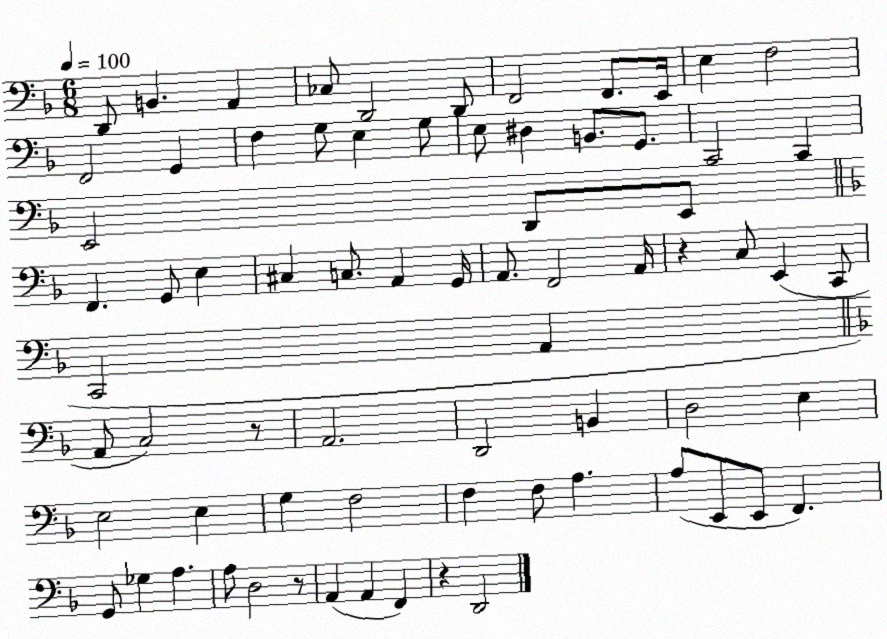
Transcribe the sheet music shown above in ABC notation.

X:1
T:
M:6/8
L:1/8
Q:1/4=100
K:F clef=bass
D,, =B,,3 A,,2 | _C, D,,4 D,, | F,,4 F,,3/2 E,,/2 | E,2 F,4 |
F,,4 G,,2 | F,2 G, E,2 G, | E, ^D,2 =B,,3/2 G,,3/2 | C,,4 C,,2 |
E,,4 D,, E,, ||
K:Dm clef=bass
F,,3 G,, E,2 | ^C,2 =C,3/2 A,,2 G,,/2 | A,,3/2 F,,4 A,,/2 | z2 C, (E,,2 C,, |
C,,4 A,,2 ||
K:F clef=bass
A,, C,4) z | A,,6 | D,,4 =B,,2 | D,4 E,2 |
E,4 E,2 | G,2 F,4 | F,2 F, A,3 | (A, E,, E,, F,,3) |
G,, _G,2 A,3 | A, D,4 z | (A,,2 A,,2 F,,2) | z2 D,,4 |]